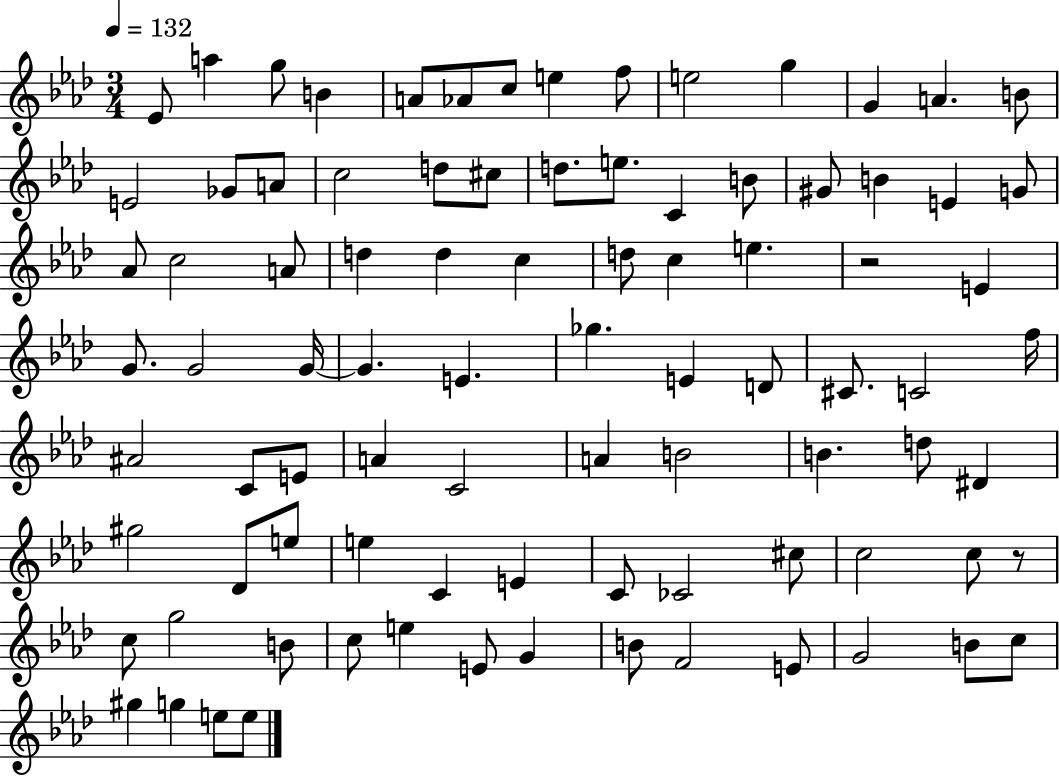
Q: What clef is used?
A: treble